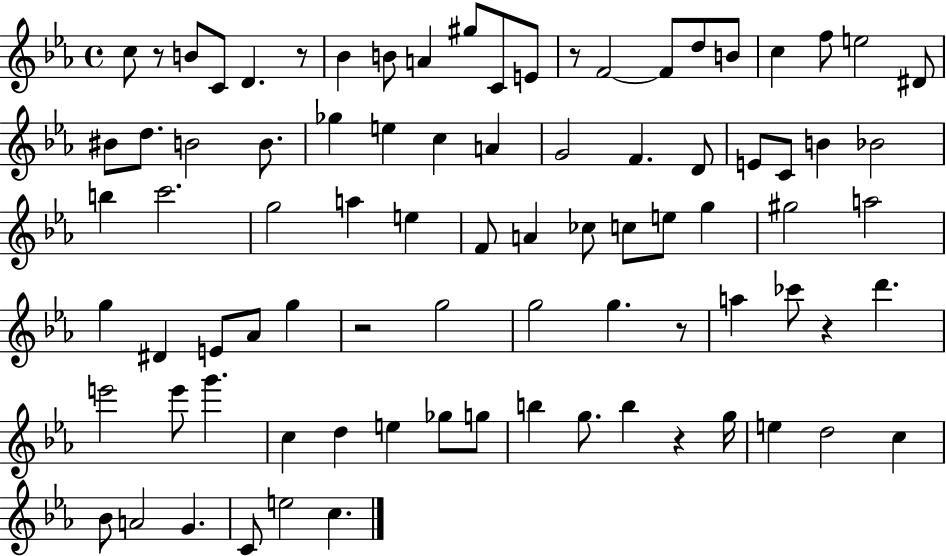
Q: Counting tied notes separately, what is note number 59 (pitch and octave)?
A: E6